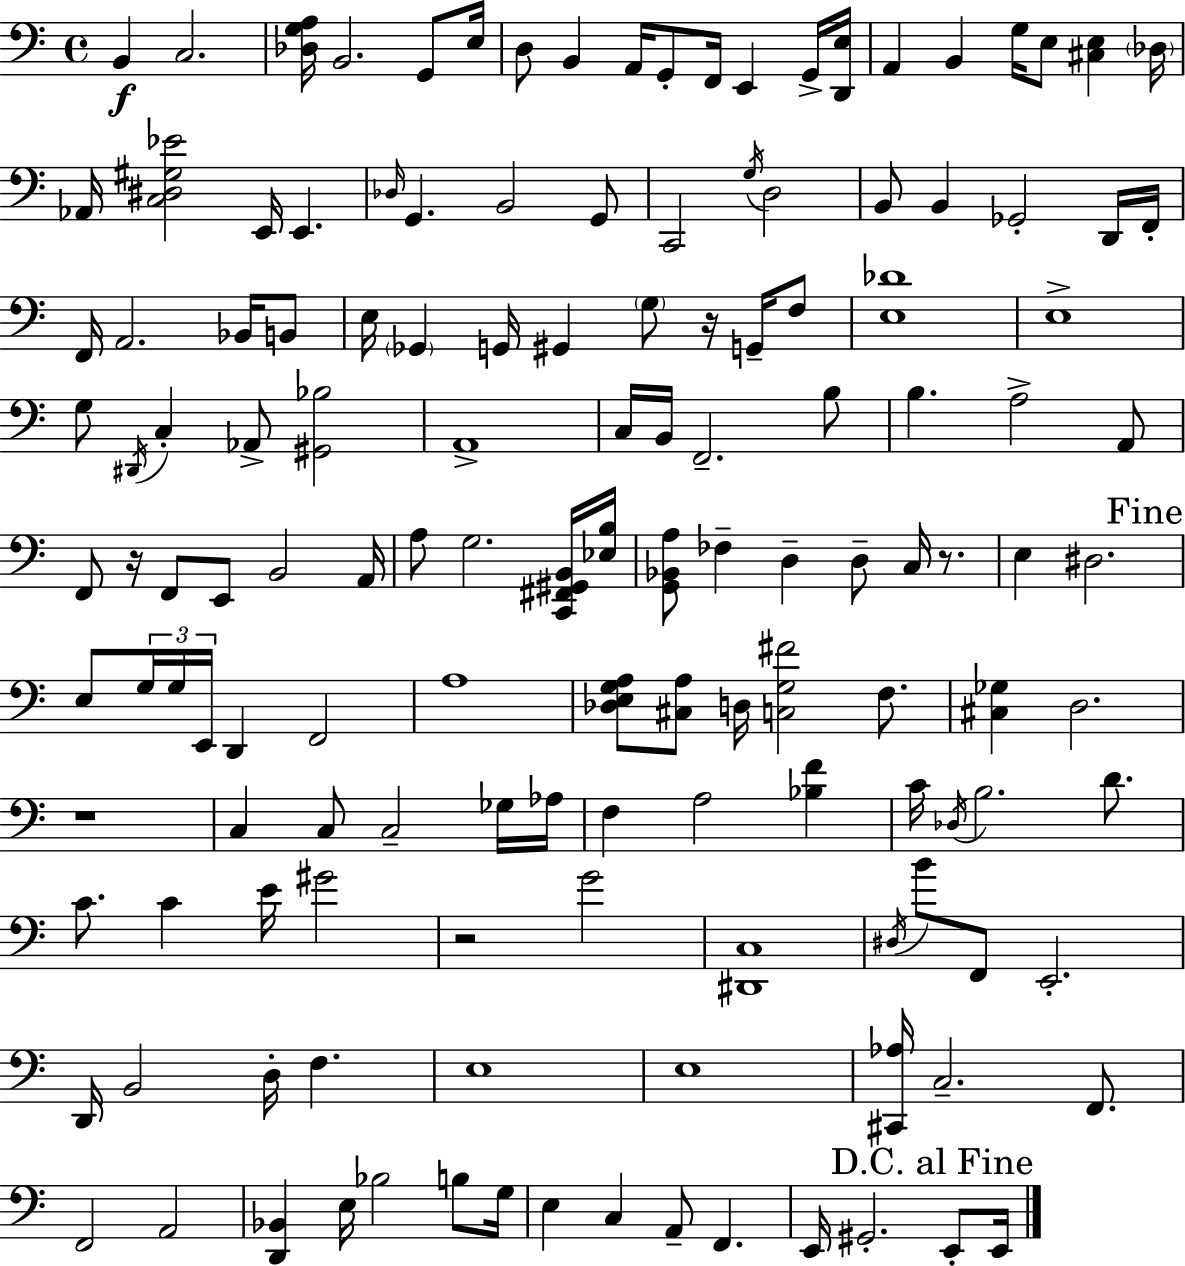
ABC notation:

X:1
T:
M:C
L:1/8
K:C clef=bass
!f!B,,2 C,6 | [_D,G,A,]/2 B,,6 G,, E,/2 | D, B,,2 A,,/2 .G,, F,,/2 E,,2 !accent!G,,/2 [D,,E,]/2 | A,,2 B,,2 G,/2 E, [^C,E,]2 _D,/2 |
_A,,/2 [C,^D,^G,_E]4 =E,,/2 =E,,3 | {_D,/2} G,,3 B,,4 G,, | C,,4 {/G,/2} D,4 | B,, B,,2 ._G,,4 D,,/2 .F,,/2 |
F,,/2 A,,6 _B,,/2 =B,, | E,/2 _G,,2 =G,,/2 ^G,,2 =G, z/2 !tenuto!=G,,/2 F, | [E,_D]8 | !accent!E,8 |
G, {/^D,,/2} .C,2 !accent!_A,, [^G,,_B,]4 | !accent!A,,8 | C,/2 B,,/2 !tenuto!F,,6 B, | B,3 !accent!A,4 A,, |
F,, z/2 F,, E,, B,,4 A,,/2 | A, G,6 [C,,^F,,^G,,B,,]/2 [_E,B,]/2 | [G,,_B,,A,] !tenuto!_F,2 !tenuto!D,2 !tenuto!D, C,/2 z3/2 | E,2 ^D,6 "^Fine"|
E, (3G,/2 G,/2 E,,/2 D,,2 F,,4 | A,8 | [_D,E,G,A,] [^C,A,] =D,/2 [=C,G,^F]4 =F,3/2 | [^C,_G,]2 D,6 |
z8 | C,2 C, !tenuto!C,4 _G,/2 _A,/2 | F,2 A,4 [_B,F]2 | C/2 {/_D,/2} B,6 =D3/2 |
C3/2 C2 E/2 ^G4 | z4 G4 | [^D,,C,]8 | {/^D,/2} B F,, .E,,6 |
D,,/2 B,,4 .D,/2 F,3 | E,8 | E,8 | [^C,,_A,]/2 !tenuto!=C,6 F,,3/2 |
F,,4 A,,4 | [D,,_B,,]2 E,/2 _B,4 =B, G,/2 | E,2 C,2 !tenuto!A,, F,,3 | E,,/2 .^G,,6 .E,, E,,/2 "^D.C. al Fine"|]